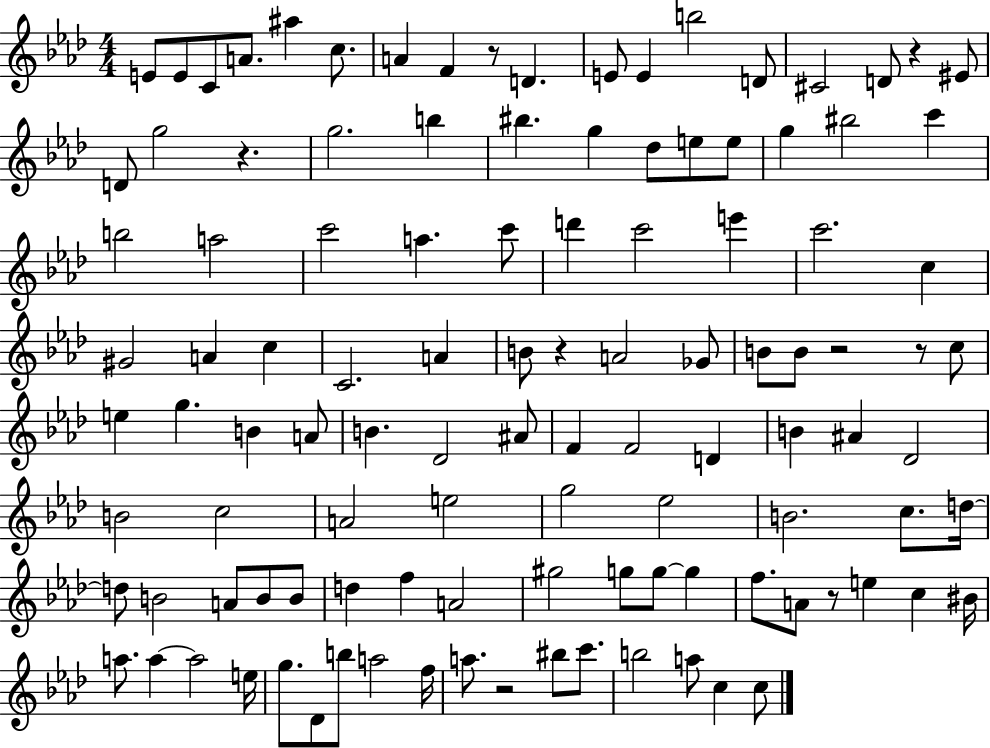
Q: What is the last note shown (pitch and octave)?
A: C5